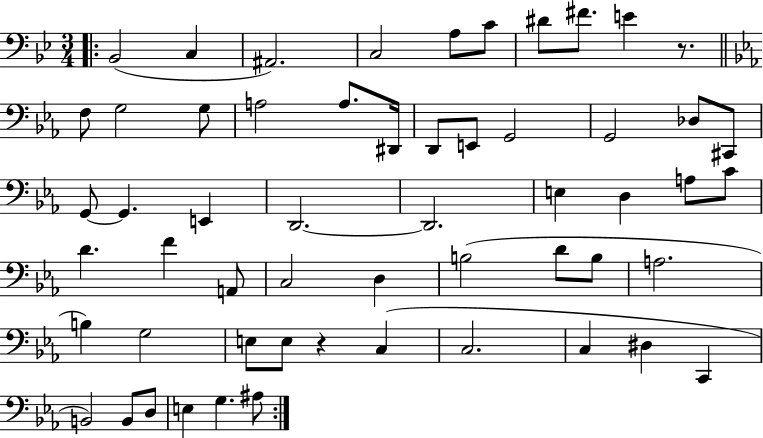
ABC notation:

X:1
T:
M:3/4
L:1/8
K:Bb clef=bass
|: (B,,4 C,2 | ^A,,6) | C,4 A, C | ^D ^F3/2 =E2 z3/2 ||
K:Eb clef=bass
F, G,4 G, | =A,4 =A,3/2 ^D,,/2 | D,, =E,, G,,4 | G,,4 _D, ^C,, |
G,,- G,,3 =E,,2 | D,,6- | D,,6 | =E,2 D,2 =A, C |
D3 F2 =A,, | C,4 D,2 | (=B,4 D =B, | =A,6 |
=B,2) G,4 | =E, =E, z2 (C,2 | C,6 | C,2 ^D,2 C,,2 |
=B,,4) =B,, D, | =E,2 G,3 ^A, :|